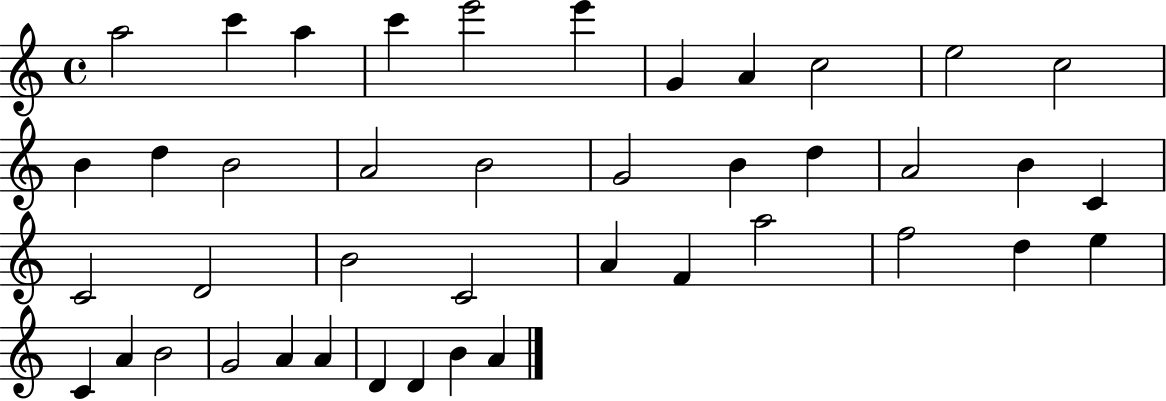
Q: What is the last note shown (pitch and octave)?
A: A4